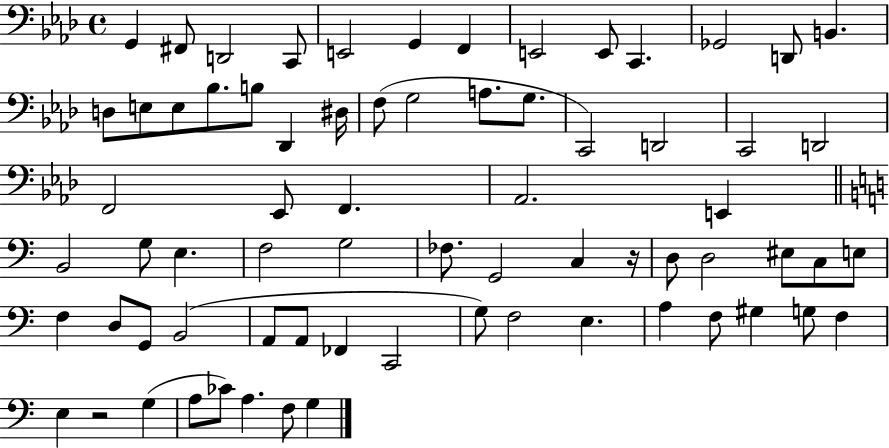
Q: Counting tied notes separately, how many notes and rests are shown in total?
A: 71